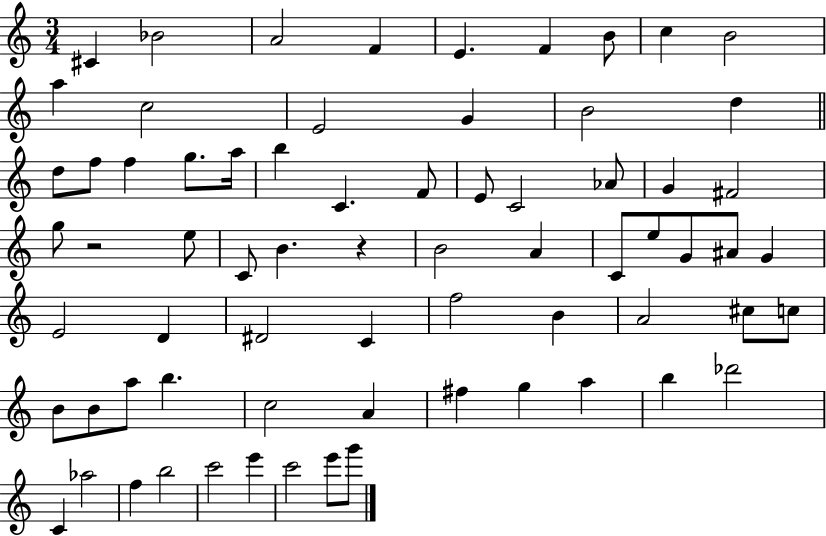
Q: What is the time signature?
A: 3/4